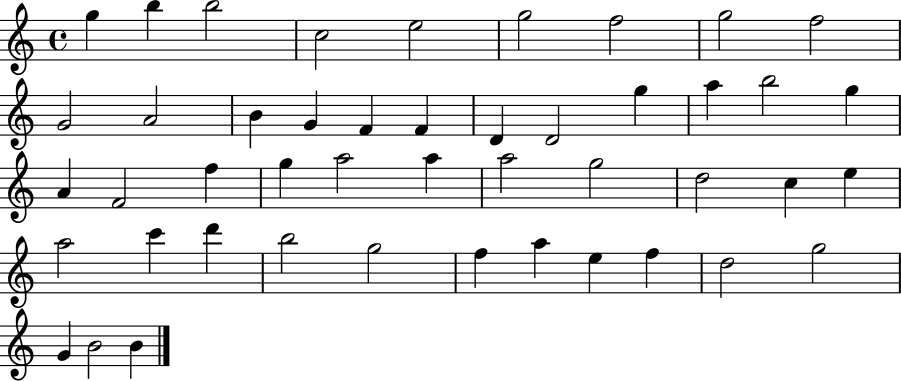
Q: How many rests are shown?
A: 0